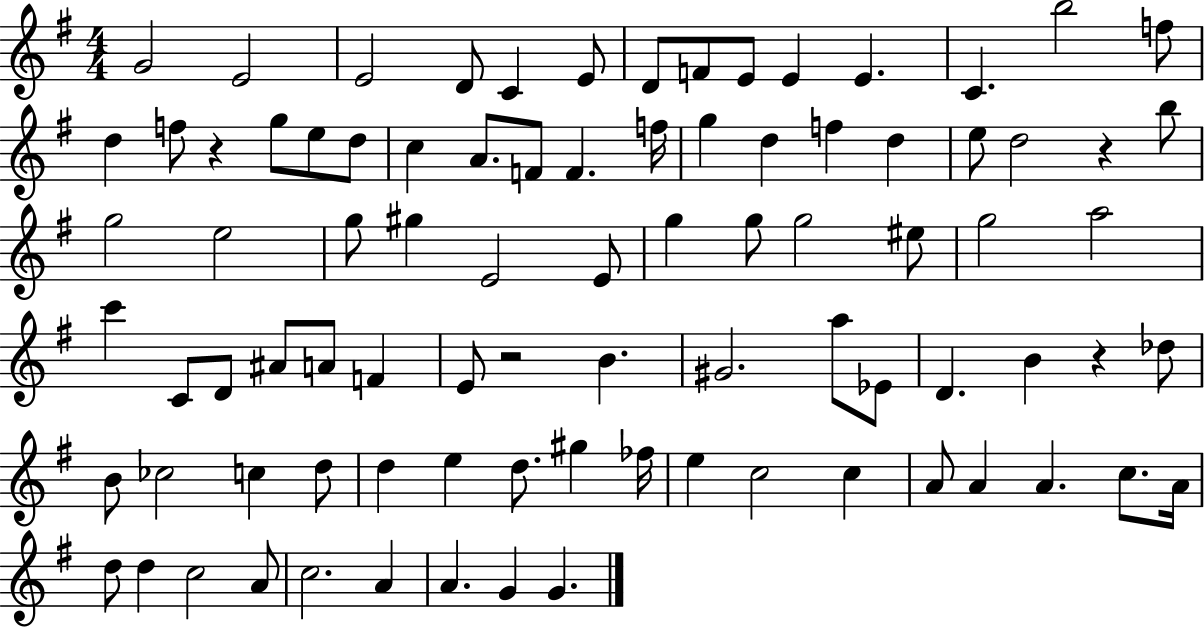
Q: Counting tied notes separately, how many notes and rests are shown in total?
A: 87